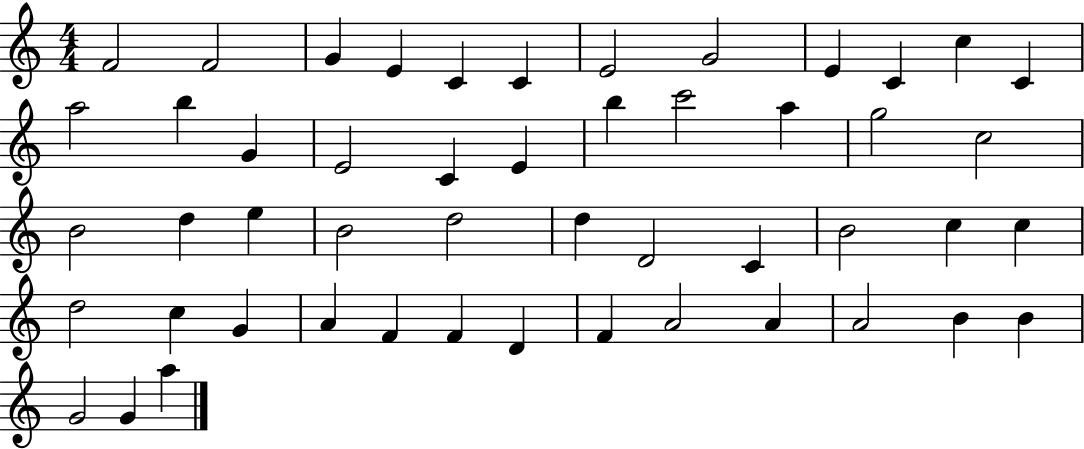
F4/h F4/h G4/q E4/q C4/q C4/q E4/h G4/h E4/q C4/q C5/q C4/q A5/h B5/q G4/q E4/h C4/q E4/q B5/q C6/h A5/q G5/h C5/h B4/h D5/q E5/q B4/h D5/h D5/q D4/h C4/q B4/h C5/q C5/q D5/h C5/q G4/q A4/q F4/q F4/q D4/q F4/q A4/h A4/q A4/h B4/q B4/q G4/h G4/q A5/q